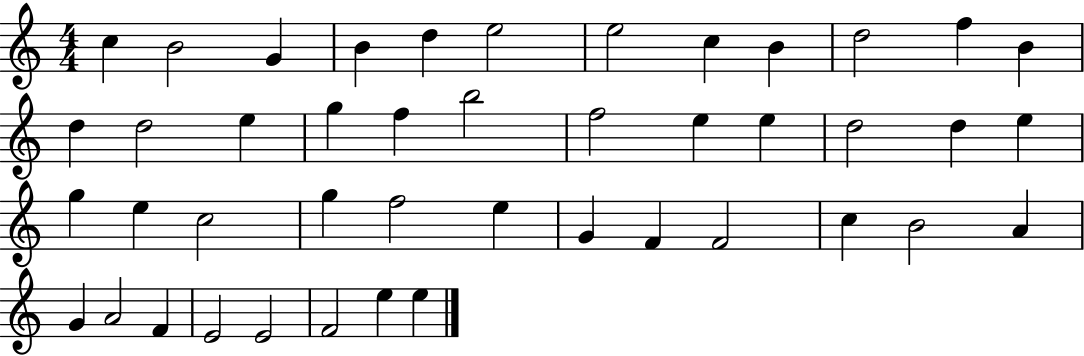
{
  \clef treble
  \numericTimeSignature
  \time 4/4
  \key c \major
  c''4 b'2 g'4 | b'4 d''4 e''2 | e''2 c''4 b'4 | d''2 f''4 b'4 | \break d''4 d''2 e''4 | g''4 f''4 b''2 | f''2 e''4 e''4 | d''2 d''4 e''4 | \break g''4 e''4 c''2 | g''4 f''2 e''4 | g'4 f'4 f'2 | c''4 b'2 a'4 | \break g'4 a'2 f'4 | e'2 e'2 | f'2 e''4 e''4 | \bar "|."
}